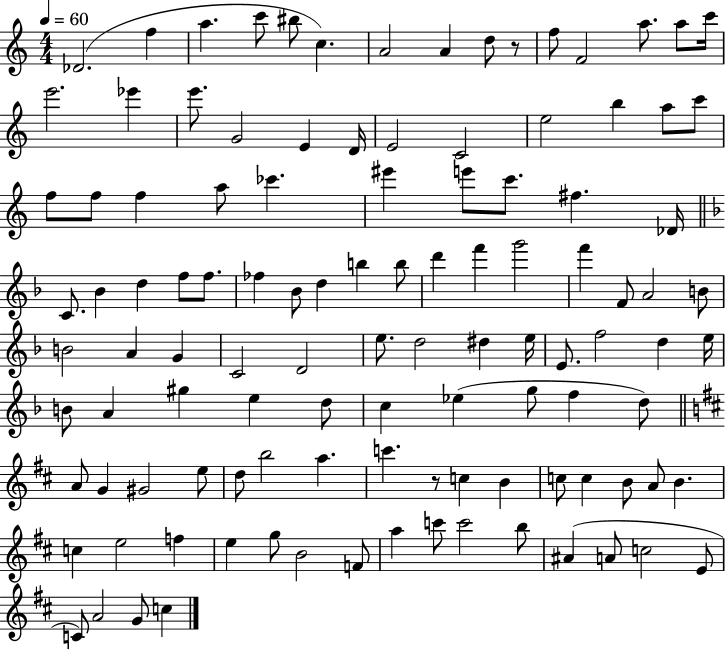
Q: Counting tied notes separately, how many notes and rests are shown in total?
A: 112